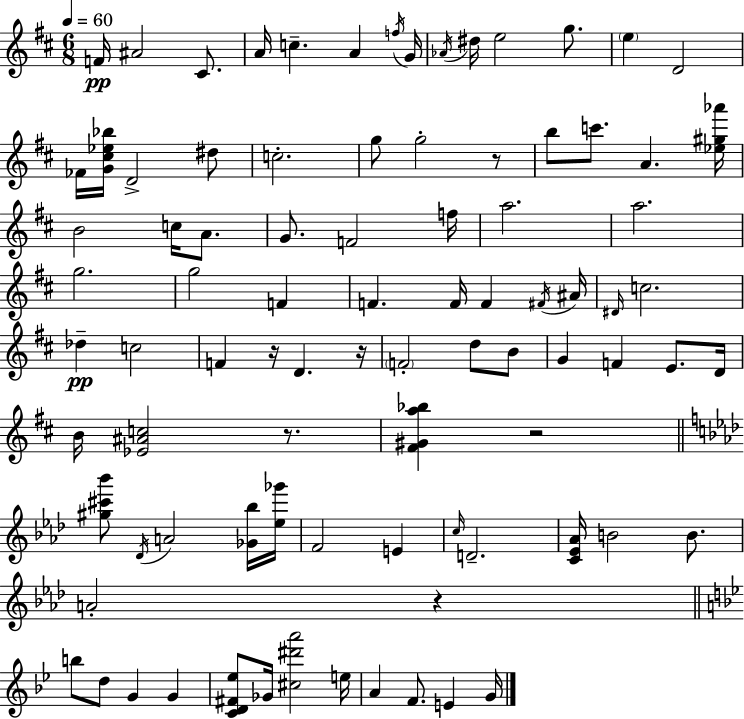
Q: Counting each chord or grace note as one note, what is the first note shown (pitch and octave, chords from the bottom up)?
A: F4